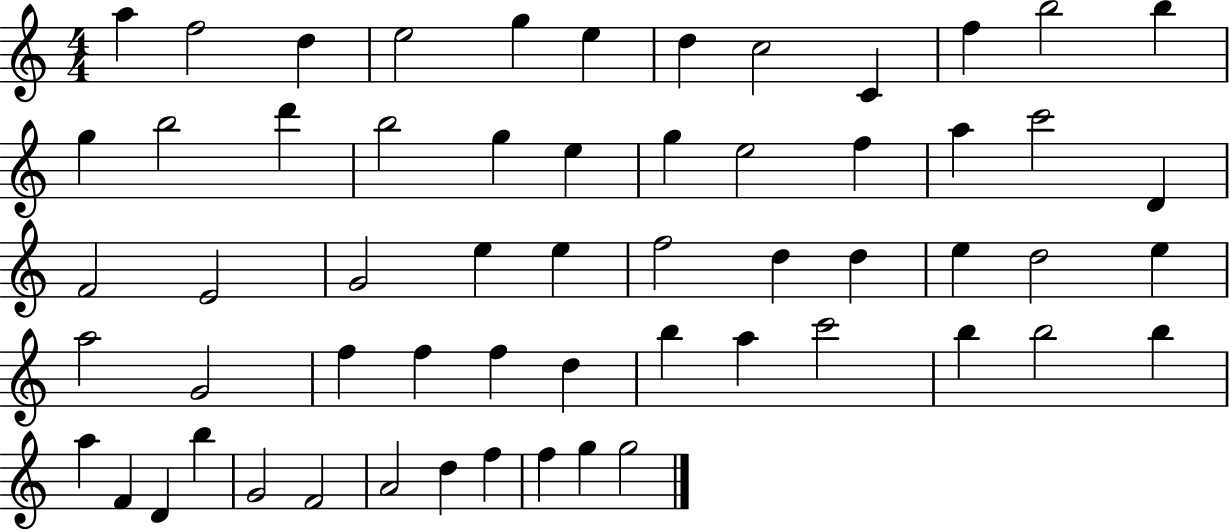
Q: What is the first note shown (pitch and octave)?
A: A5